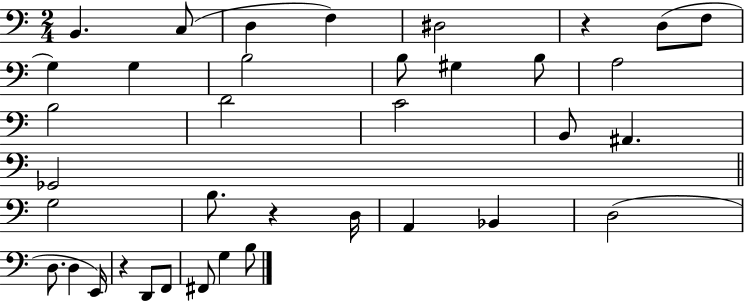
B2/q. C3/e D3/q F3/q D#3/h R/q D3/e F3/e G3/q G3/q B3/h B3/e G#3/q B3/e A3/h B3/h D4/h C4/h B2/e A#2/q. Gb2/h G3/h B3/e. R/q D3/s A2/q Bb2/q D3/h D3/e. D3/q E2/s R/q D2/e F2/e F#2/e G3/q B3/e